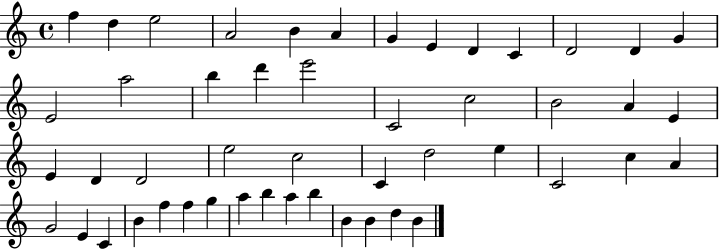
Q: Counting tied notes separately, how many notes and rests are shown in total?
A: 49